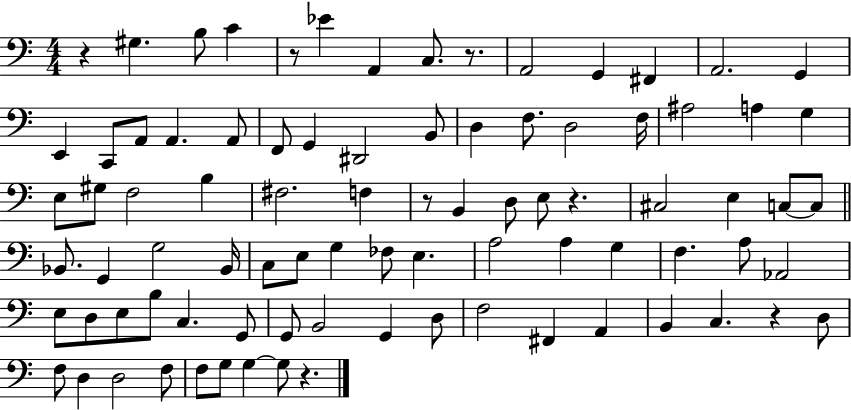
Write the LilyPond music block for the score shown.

{
  \clef bass
  \numericTimeSignature
  \time 4/4
  \key c \major
  r4 gis4. b8 c'4 | r8 ees'4 a,4 c8. r8. | a,2 g,4 fis,4 | a,2. g,4 | \break e,4 c,8 a,8 a,4. a,8 | f,8 g,4 dis,2 b,8 | d4 f8. d2 f16 | ais2 a4 g4 | \break e8 gis8 f2 b4 | fis2. f4 | r8 b,4 d8 e8 r4. | cis2 e4 c8~ c8 | \break \bar "||" \break \key c \major bes,8. g,4 g2 bes,16 | c8 e8 g4 fes8 e4. | a2 a4 g4 | f4. a8 aes,2 | \break e8 d8 e8 b8 c4. g,8 | g,8 b,2 g,4 d8 | f2 fis,4 a,4 | b,4 c4. r4 d8 | \break f8 d4 d2 f8 | f8 g8 g4~ g8 r4. | \bar "|."
}